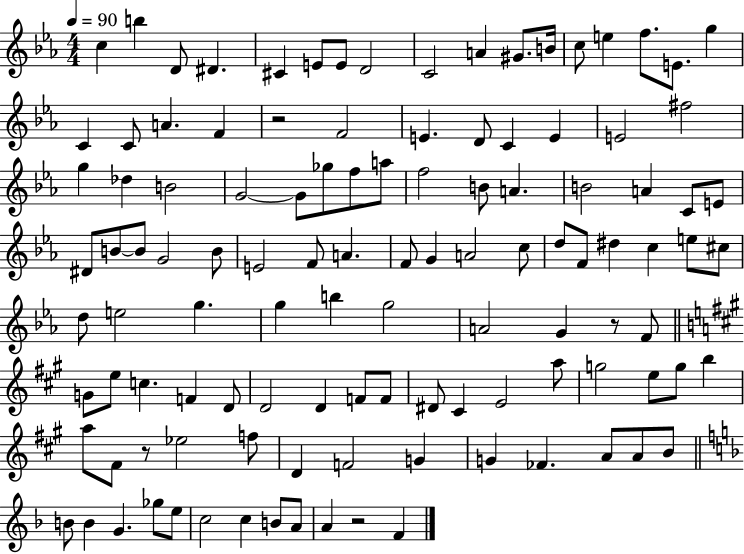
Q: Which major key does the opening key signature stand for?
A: Eb major